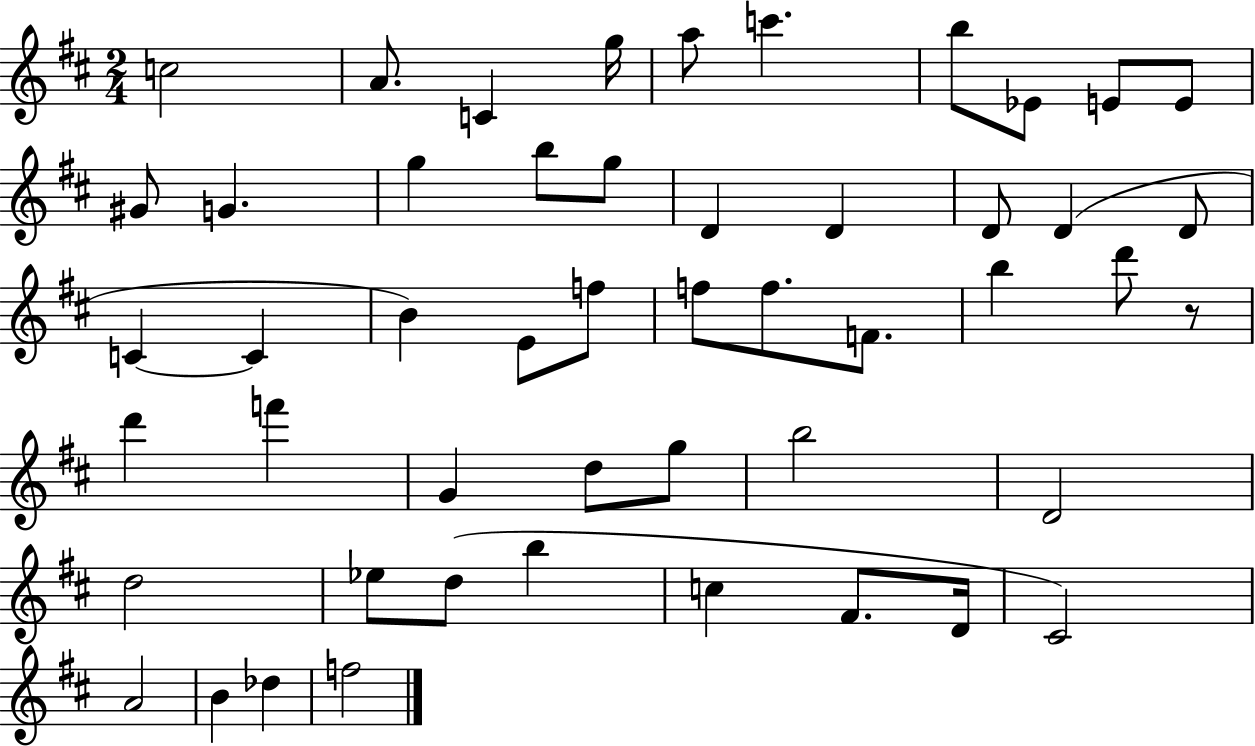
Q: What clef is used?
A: treble